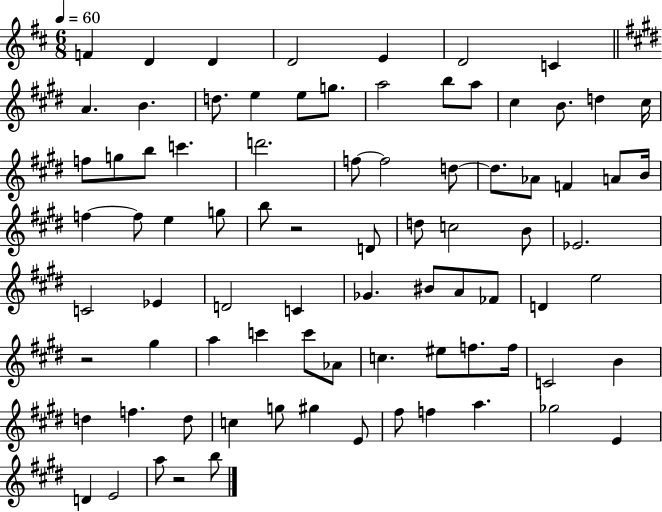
{
  \clef treble
  \numericTimeSignature
  \time 6/8
  \key d \major
  \tempo 4 = 60
  f'4 d'4 d'4 | d'2 e'4 | d'2 c'4 | \bar "||" \break \key e \major a'4. b'4. | d''8. e''4 e''8 g''8. | a''2 b''8 a''8 | cis''4 b'8. d''4 cis''16 | \break f''8 g''8 b''8 c'''4. | d'''2. | f''8~ f''2 d''8~ | d''8. aes'8 f'4 a'8 b'16 | \break f''4~ f''8 e''4 g''8 | b''8 r2 d'8 | d''8 c''2 b'8 | ees'2. | \break c'2 ees'4 | d'2 c'4 | ges'4. bis'8 a'8 fes'8 | d'4 e''2 | \break r2 gis''4 | a''4 c'''4 c'''8 aes'8 | c''4. eis''8 f''8. f''16 | c'2 b'4 | \break d''4 f''4. d''8 | c''4 g''8 gis''4 e'8 | fis''8 f''4 a''4. | ges''2 e'4 | \break d'4 e'2 | a''8 r2 b''8 | \bar "|."
}